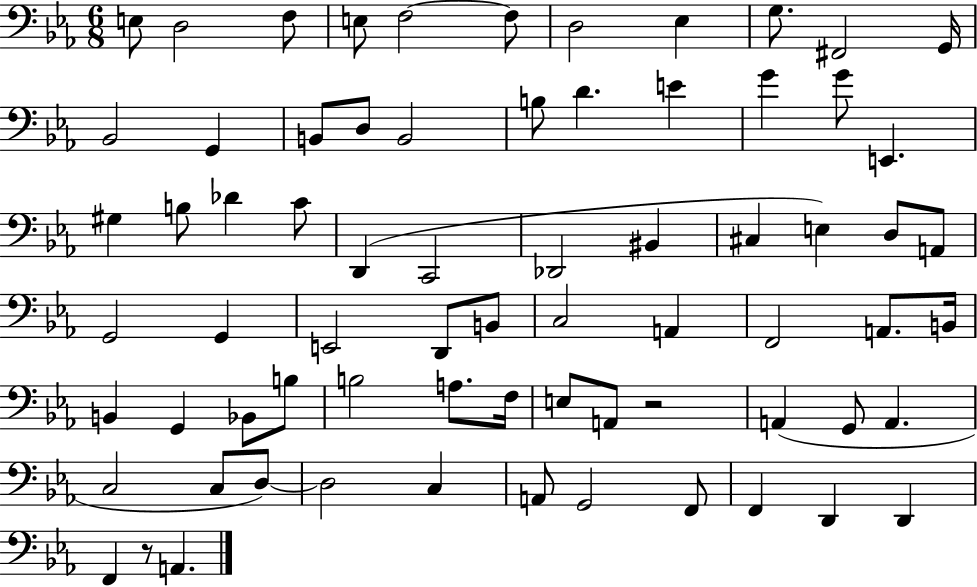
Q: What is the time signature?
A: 6/8